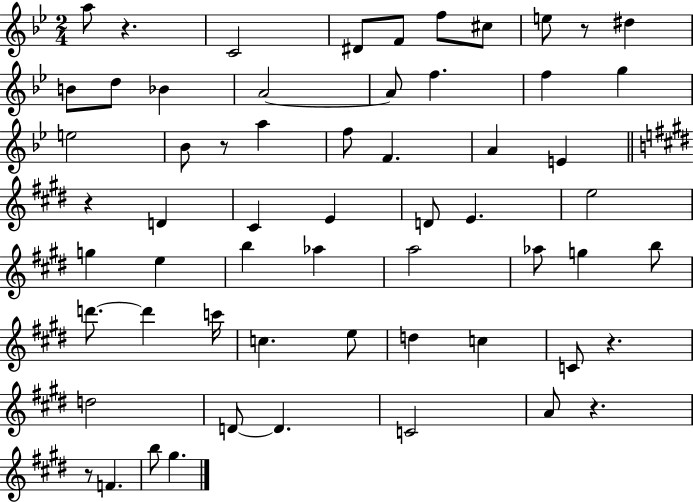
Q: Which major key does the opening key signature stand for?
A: Bb major